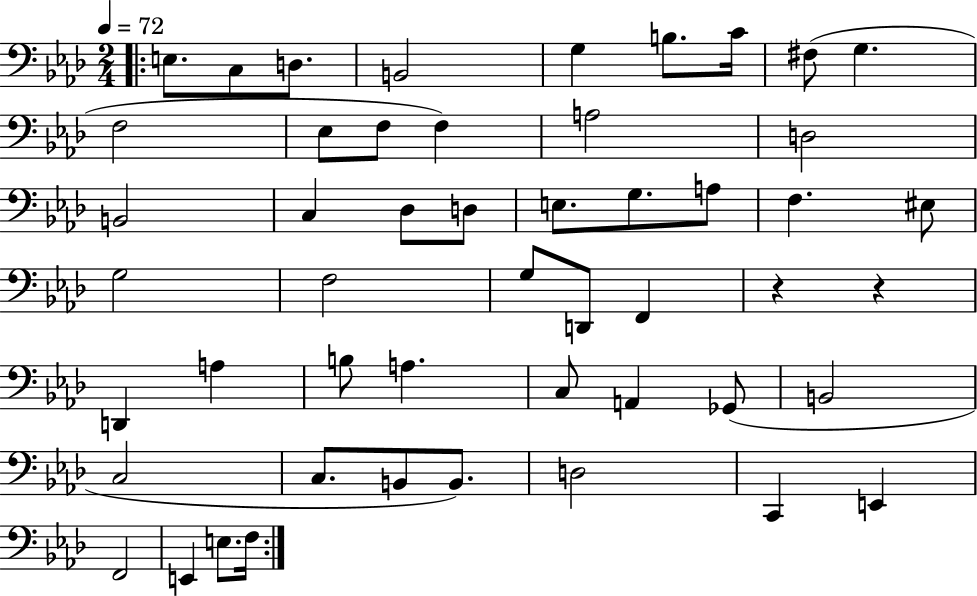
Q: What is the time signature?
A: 2/4